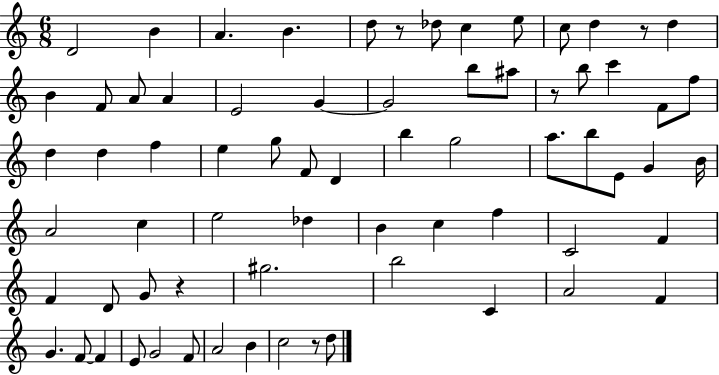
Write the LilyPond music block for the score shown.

{
  \clef treble
  \numericTimeSignature
  \time 6/8
  \key c \major
  d'2 b'4 | a'4. b'4. | d''8 r8 des''8 c''4 e''8 | c''8 d''4 r8 d''4 | \break b'4 f'8 a'8 a'4 | e'2 g'4~ | g'2 b''8 ais''8 | r8 b''8 c'''4 f'8 f''8 | \break d''4 d''4 f''4 | e''4 g''8 f'8 d'4 | b''4 g''2 | a''8. b''8 e'8 g'4 b'16 | \break a'2 c''4 | e''2 des''4 | b'4 c''4 f''4 | c'2 f'4 | \break f'4 d'8 g'8 r4 | gis''2. | b''2 c'4 | a'2 f'4 | \break g'4. f'8~ f'4 | e'8 g'2 f'8 | a'2 b'4 | c''2 r8 d''8 | \break \bar "|."
}